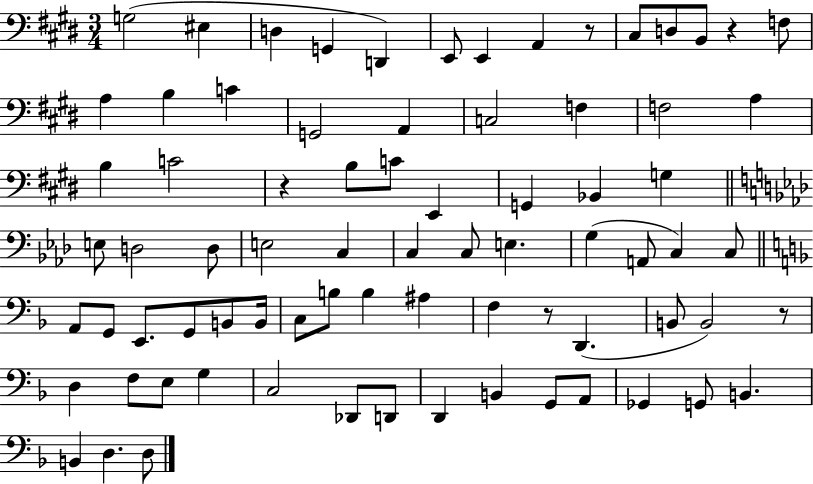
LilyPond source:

{
  \clef bass
  \numericTimeSignature
  \time 3/4
  \key e \major
  g2( eis4 | d4 g,4 d,4) | e,8 e,4 a,4 r8 | cis8 d8 b,8 r4 f8 | \break a4 b4 c'4 | g,2 a,4 | c2 f4 | f2 a4 | \break b4 c'2 | r4 b8 c'8 e,4 | g,4 bes,4 g4 | \bar "||" \break \key aes \major e8 d2 d8 | e2 c4 | c4 c8 e4. | g4( a,8 c4) c8 | \break \bar "||" \break \key f \major a,8 g,8 e,8. g,8 b,8 b,16 | c8 b8 b4 ais4 | f4 r8 d,4.( | b,8 b,2) r8 | \break d4 f8 e8 g4 | c2 des,8 d,8 | d,4 b,4 g,8 a,8 | ges,4 g,8 b,4. | \break b,4 d4. d8 | \bar "|."
}